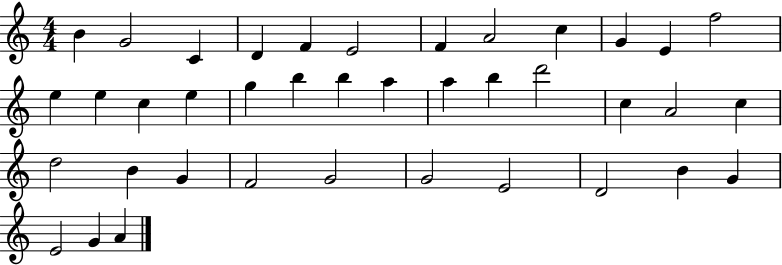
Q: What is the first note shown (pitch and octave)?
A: B4